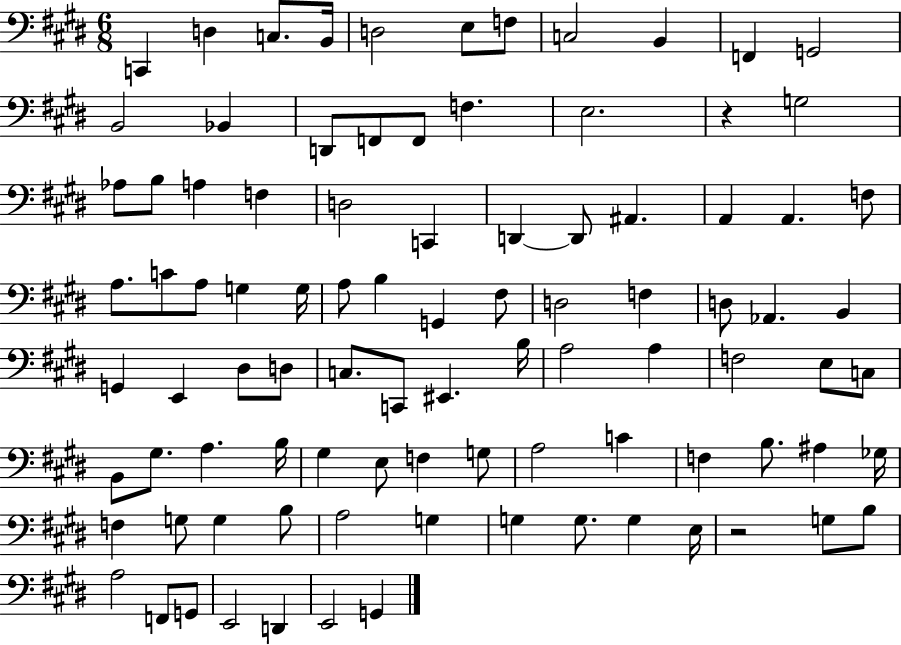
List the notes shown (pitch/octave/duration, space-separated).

C2/q D3/q C3/e. B2/s D3/h E3/e F3/e C3/h B2/q F2/q G2/h B2/h Bb2/q D2/e F2/e F2/e F3/q. E3/h. R/q G3/h Ab3/e B3/e A3/q F3/q D3/h C2/q D2/q D2/e A#2/q. A2/q A2/q. F3/e A3/e. C4/e A3/e G3/q G3/s A3/e B3/q G2/q F#3/e D3/h F3/q D3/e Ab2/q. B2/q G2/q E2/q D#3/e D3/e C3/e. C2/e E#2/q. B3/s A3/h A3/q F3/h E3/e C3/e B2/e G#3/e. A3/q. B3/s G#3/q E3/e F3/q G3/e A3/h C4/q F3/q B3/e. A#3/q Gb3/s F3/q G3/e G3/q B3/e A3/h G3/q G3/q G3/e. G3/q E3/s R/h G3/e B3/e A3/h F2/e G2/e E2/h D2/q E2/h G2/q